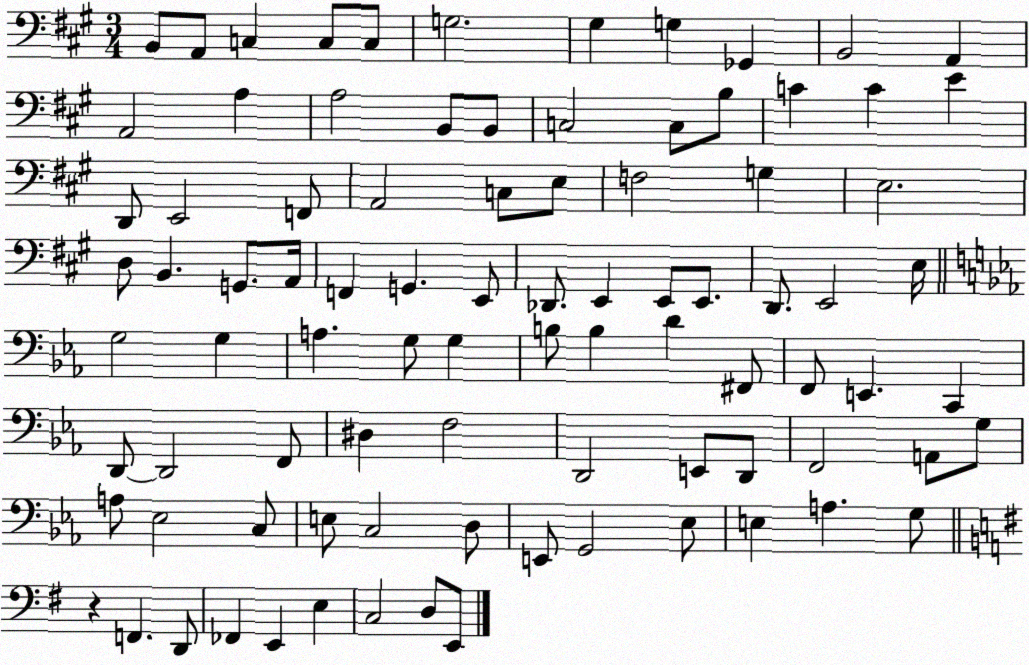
X:1
T:
M:3/4
L:1/8
K:A clef=bass
B,, A,, =C,2 =C, =C, | =G,6 | G,2 =G,2 _G,,2 | B,,4 A,,2 |
A,,4 A,2 | A,4 B,, B,, | =C,4 =C, B, | =C2 =C2 E2 |
D,, E,,4 =F,, | A,,4 =C, E, | =F,4 =G,2 | E,6 |
D, B,,3 =G,,3/2 A,,/2 | =F,,2 =G,,3 E,, | _D,,3/2 E,,2 E,, E,,3/2 | D,,3/2 E,,4 E,/2 ||
K:Eb clef=bass
G,4 G,2 | =A,3 G, G,2 | =B, =B,2 D2 ^F,, | F,, =E,,3 C,,2 |
D,,- D,,4 F,, | ^D,2 F,4 | D,,4 =E,, D,, | F,,4 =A,, G, |
=A, E,4 C, | =E, C,4 D, | =E,, G,,4 _E, | =E,2 =A,3 G, ||
K:G clef=bass
z2 =F,,3 D,, | _F,,2 E,,2 E,2 | C,4 D, E,, |]